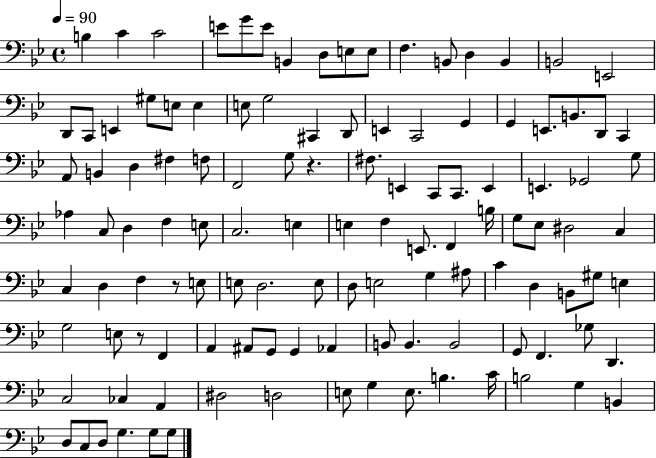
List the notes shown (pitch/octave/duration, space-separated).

B3/q C4/q C4/h E4/e G4/e E4/e B2/q D3/e E3/e E3/e F3/q. B2/e D3/q B2/q B2/h E2/h D2/e C2/e E2/q G#3/e E3/e E3/q E3/e G3/h C#2/q D2/e E2/q C2/h G2/q G2/q E2/e. B2/e. D2/e C2/q A2/e B2/q D3/q F#3/q F3/e F2/h G3/e R/q. F#3/e. E2/q C2/e C2/e. E2/q E2/q. Gb2/h G3/e Ab3/q C3/e D3/q F3/q E3/e C3/h. E3/q E3/q F3/q E2/e. F2/q B3/s G3/e Eb3/e D#3/h C3/q C3/q D3/q F3/q R/e E3/e E3/e D3/h. E3/e D3/e E3/h G3/q A#3/e C4/q D3/q B2/e G#3/e E3/q G3/h E3/e R/e F2/q A2/q A#2/e G2/e G2/q Ab2/q B2/e B2/q. B2/h G2/e F2/q. Gb3/e D2/q. C3/h Cb3/q A2/q D#3/h D3/h E3/e G3/q E3/e. B3/q. C4/s B3/h G3/q B2/q D3/e C3/e D3/e G3/q. G3/e G3/e